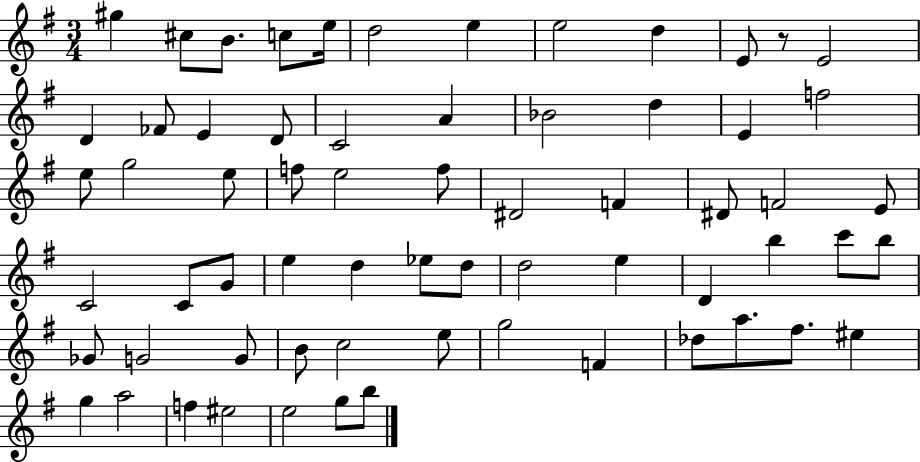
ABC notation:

X:1
T:
M:3/4
L:1/8
K:G
^g2 ^c B3/2 =c e/2 | d4 e2 | e4 d2 | E z E4 |
D2 _F E2 D | C4 A2 | _B4 d2 | E2 =f4 |
e g4 e | =f e4 =f | ^D4 =F2 | ^D =F4 E |
C4 C G | e2 d2 _e d | d4 e2 | D2 b2 c' b |
_G =G4 =G | B c4 e | g4 =F2 | _d a3/2 f3/2 ^e2 |
g2 a4 | =f2 ^e4 | e4 g b |]